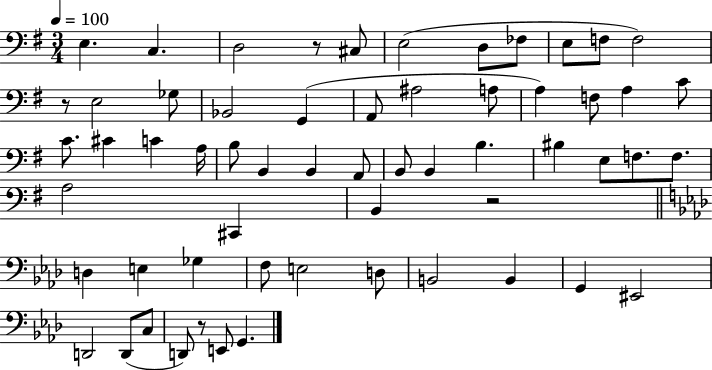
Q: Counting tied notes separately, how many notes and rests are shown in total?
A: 59